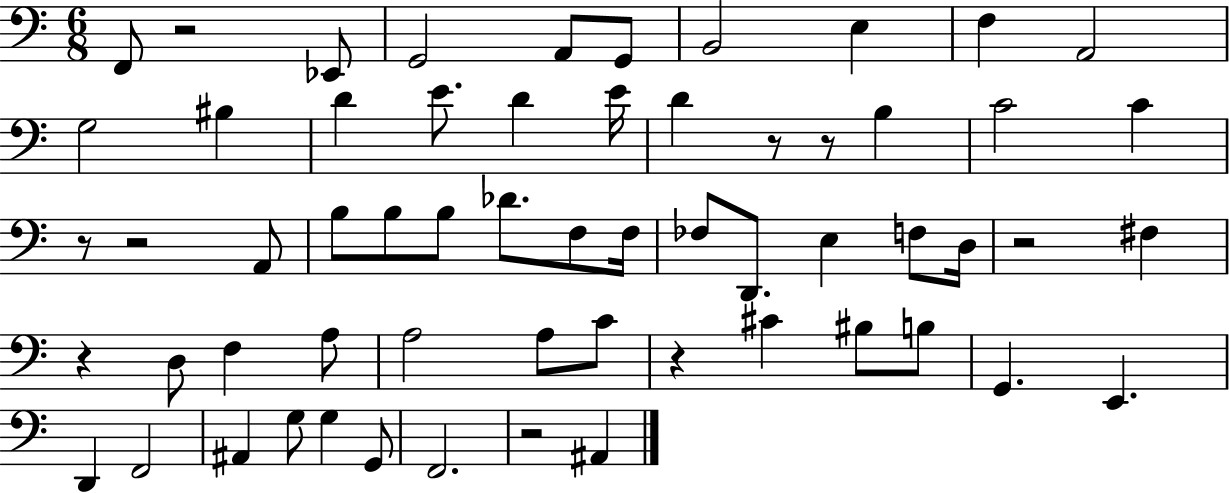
{
  \clef bass
  \numericTimeSignature
  \time 6/8
  \key c \major
  f,8 r2 ees,8 | g,2 a,8 g,8 | b,2 e4 | f4 a,2 | \break g2 bis4 | d'4 e'8. d'4 e'16 | d'4 r8 r8 b4 | c'2 c'4 | \break r8 r2 a,8 | b8 b8 b8 des'8. f8 f16 | fes8 d,8. e4 f8 d16 | r2 fis4 | \break r4 d8 f4 a8 | a2 a8 c'8 | r4 cis'4 bis8 b8 | g,4. e,4. | \break d,4 f,2 | ais,4 g8 g4 g,8 | f,2. | r2 ais,4 | \break \bar "|."
}